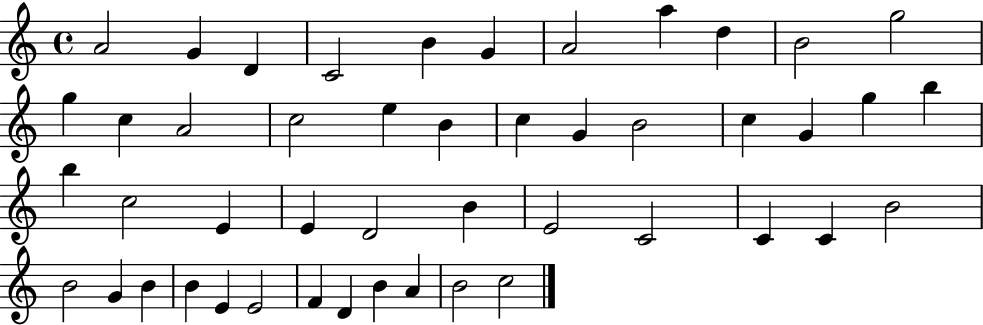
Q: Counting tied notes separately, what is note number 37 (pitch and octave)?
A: G4